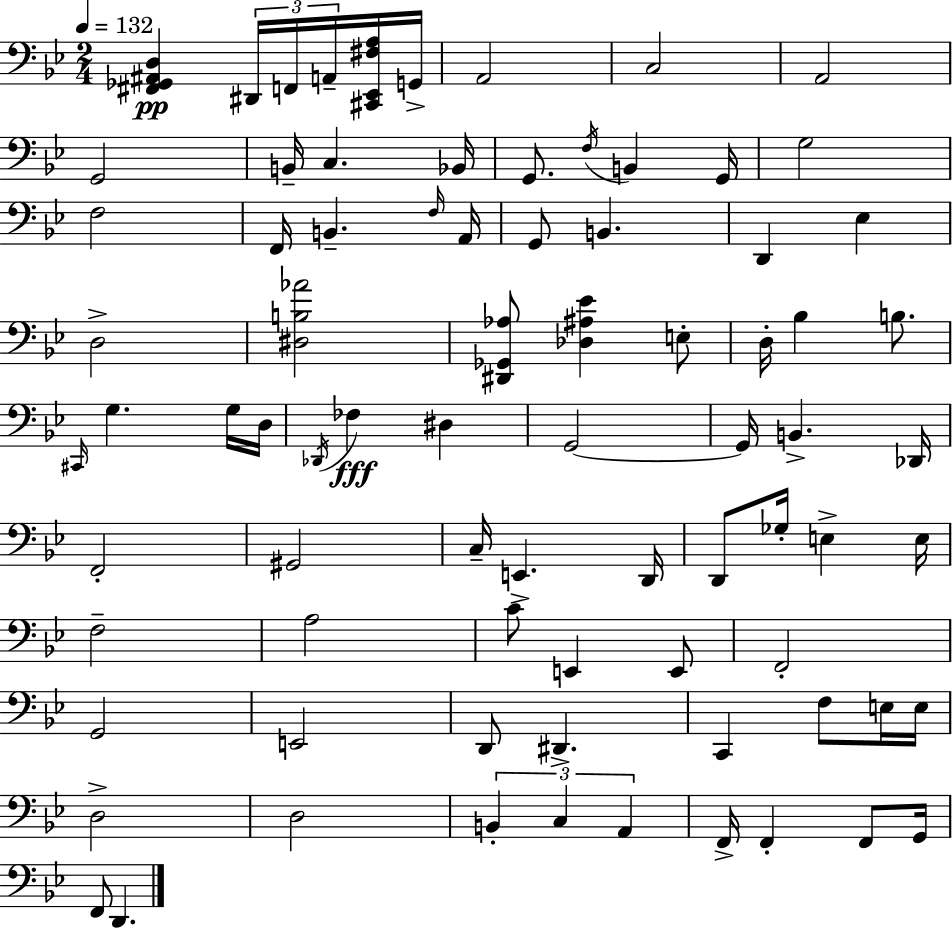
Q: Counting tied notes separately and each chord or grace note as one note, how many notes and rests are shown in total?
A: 80